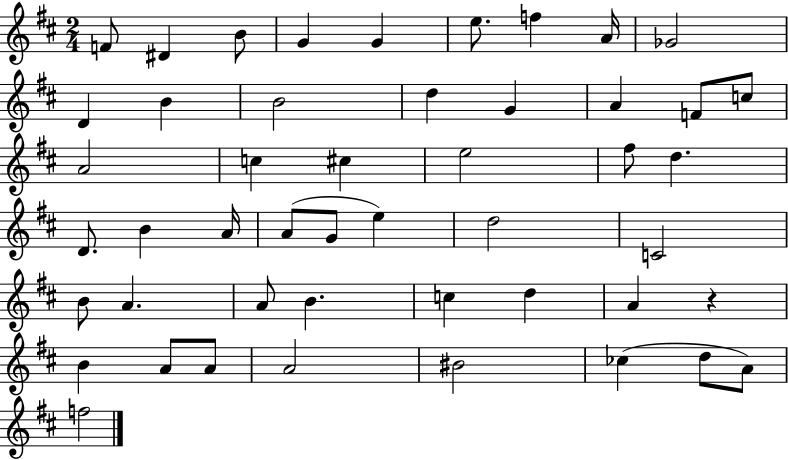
{
  \clef treble
  \numericTimeSignature
  \time 2/4
  \key d \major
  f'8 dis'4 b'8 | g'4 g'4 | e''8. f''4 a'16 | ges'2 | \break d'4 b'4 | b'2 | d''4 g'4 | a'4 f'8 c''8 | \break a'2 | c''4 cis''4 | e''2 | fis''8 d''4. | \break d'8. b'4 a'16 | a'8( g'8 e''4) | d''2 | c'2 | \break b'8 a'4. | a'8 b'4. | c''4 d''4 | a'4 r4 | \break b'4 a'8 a'8 | a'2 | bis'2 | ces''4( d''8 a'8) | \break f''2 | \bar "|."
}